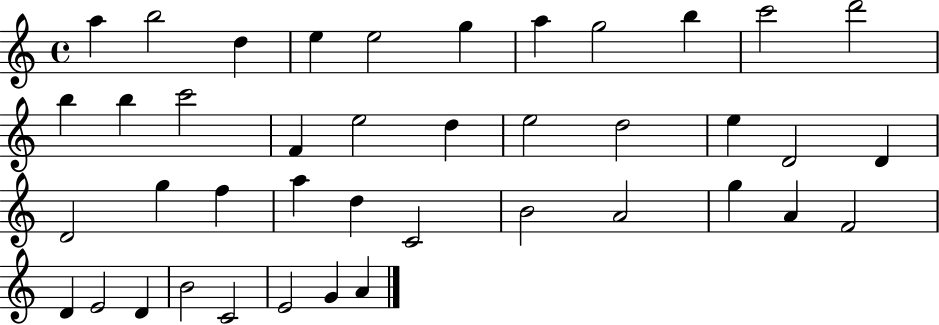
{
  \clef treble
  \time 4/4
  \defaultTimeSignature
  \key c \major
  a''4 b''2 d''4 | e''4 e''2 g''4 | a''4 g''2 b''4 | c'''2 d'''2 | \break b''4 b''4 c'''2 | f'4 e''2 d''4 | e''2 d''2 | e''4 d'2 d'4 | \break d'2 g''4 f''4 | a''4 d''4 c'2 | b'2 a'2 | g''4 a'4 f'2 | \break d'4 e'2 d'4 | b'2 c'2 | e'2 g'4 a'4 | \bar "|."
}